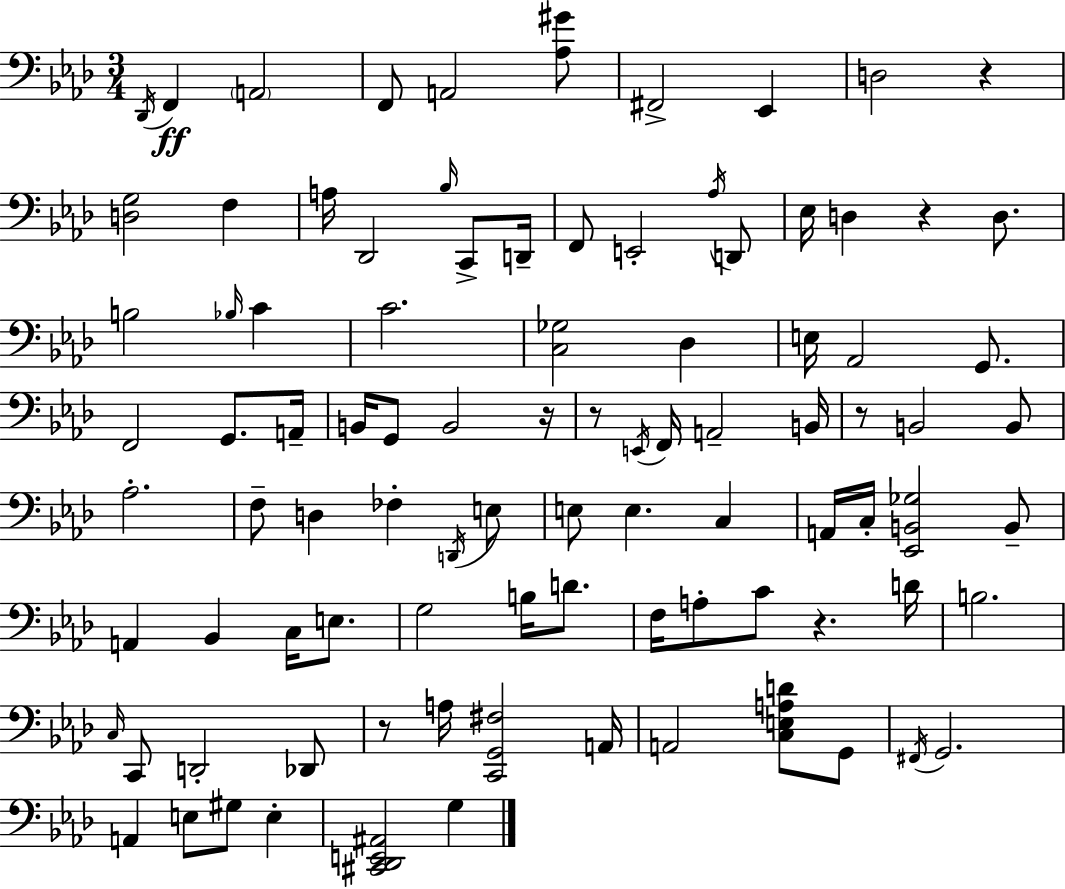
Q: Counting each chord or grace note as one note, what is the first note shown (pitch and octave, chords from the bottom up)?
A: Db2